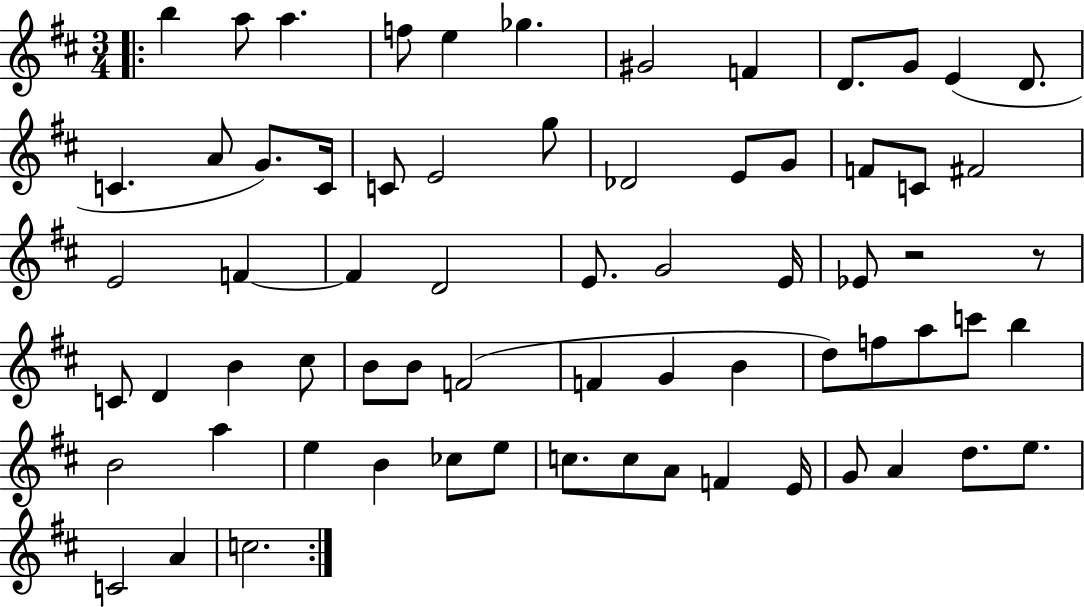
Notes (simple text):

B5/q A5/e A5/q. F5/e E5/q Gb5/q. G#4/h F4/q D4/e. G4/e E4/q D4/e. C4/q. A4/e G4/e. C4/s C4/e E4/h G5/e Db4/h E4/e G4/e F4/e C4/e F#4/h E4/h F4/q F4/q D4/h E4/e. G4/h E4/s Eb4/e R/h R/e C4/e D4/q B4/q C#5/e B4/e B4/e F4/h F4/q G4/q B4/q D5/e F5/e A5/e C6/e B5/q B4/h A5/q E5/q B4/q Cb5/e E5/e C5/e. C5/e A4/e F4/q E4/s G4/e A4/q D5/e. E5/e. C4/h A4/q C5/h.